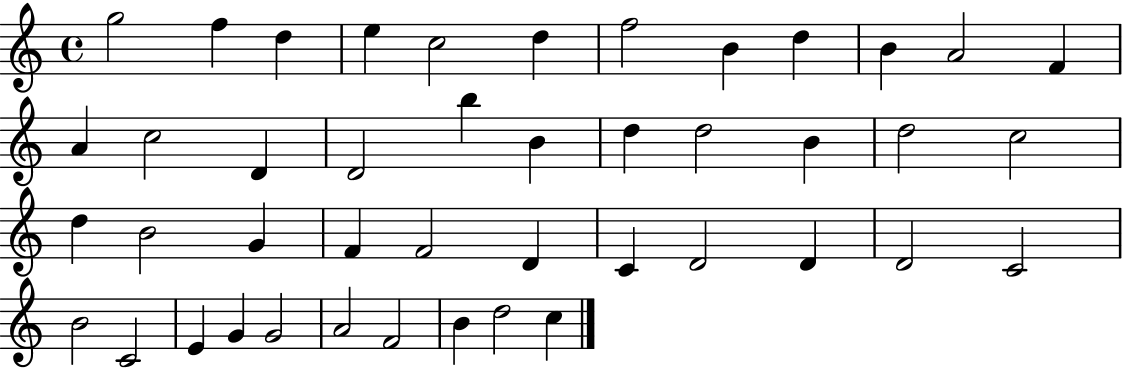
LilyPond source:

{
  \clef treble
  \time 4/4
  \defaultTimeSignature
  \key c \major
  g''2 f''4 d''4 | e''4 c''2 d''4 | f''2 b'4 d''4 | b'4 a'2 f'4 | \break a'4 c''2 d'4 | d'2 b''4 b'4 | d''4 d''2 b'4 | d''2 c''2 | \break d''4 b'2 g'4 | f'4 f'2 d'4 | c'4 d'2 d'4 | d'2 c'2 | \break b'2 c'2 | e'4 g'4 g'2 | a'2 f'2 | b'4 d''2 c''4 | \break \bar "|."
}